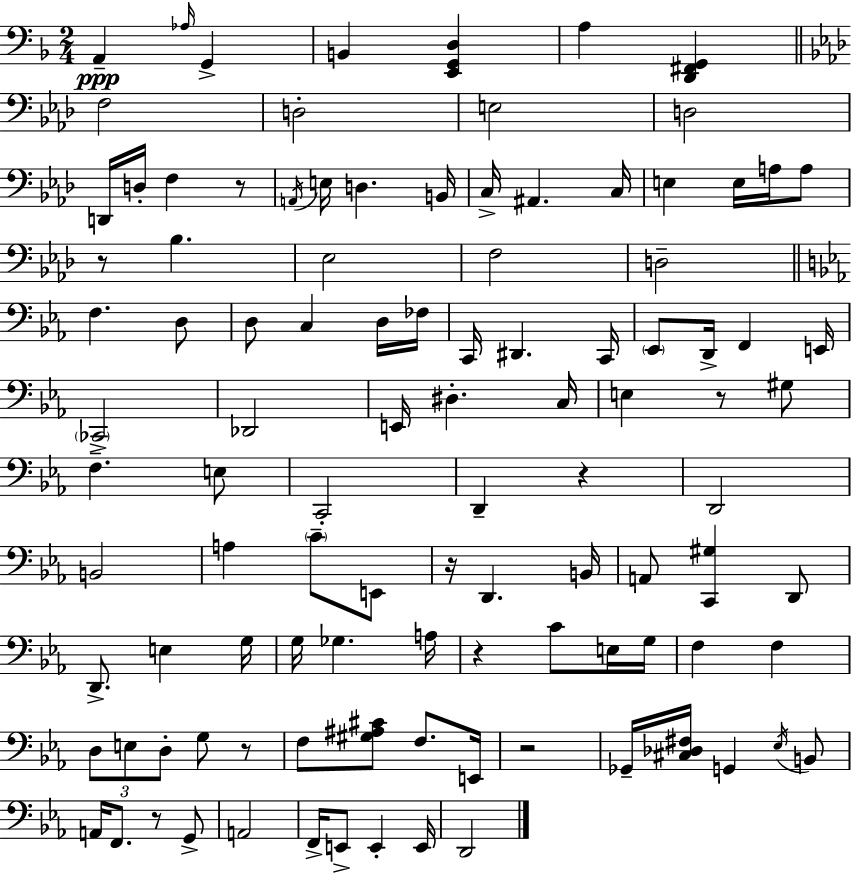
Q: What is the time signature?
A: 2/4